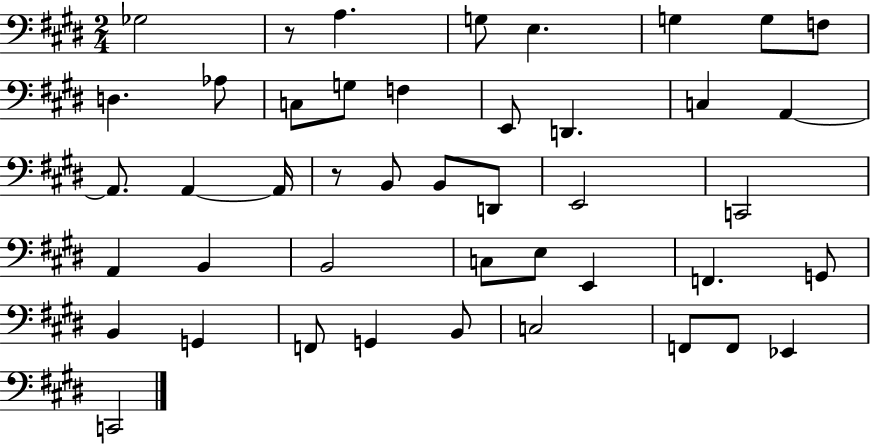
{
  \clef bass
  \numericTimeSignature
  \time 2/4
  \key e \major
  ges2 | r8 a4. | g8 e4. | g4 g8 f8 | \break d4. aes8 | c8 g8 f4 | e,8 d,4. | c4 a,4~ | \break a,8. a,4~ a,16 | r8 b,8 b,8 d,8 | e,2 | c,2 | \break a,4 b,4 | b,2 | c8 e8 e,4 | f,4. g,8 | \break b,4 g,4 | f,8 g,4 b,8 | c2 | f,8 f,8 ees,4 | \break c,2 | \bar "|."
}